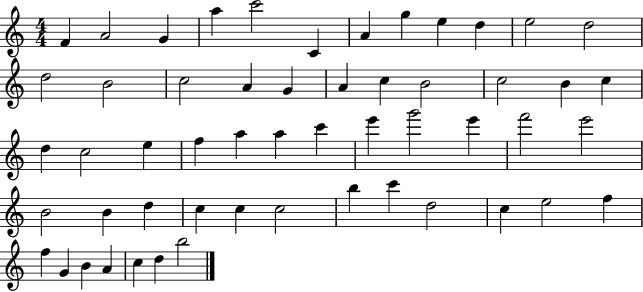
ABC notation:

X:1
T:
M:4/4
L:1/8
K:C
F2 A4 G2 | a2 c'4 C2 | A2 g2 e2 d2 | e4 d4 |
d4 B4 | c4 A2 G2 | A2 c2 B4 | c4 B2 c2 |
d2 c4 e2 | f2 a2 a2 c'2 | e'2 g'4 e'2 | f'4 e'4 |
B4 B2 d2 | c2 c2 c4 | b2 c'2 d4 | c2 e4 f2 |
f2 G2 B2 A2 | c2 d2 b4 |]